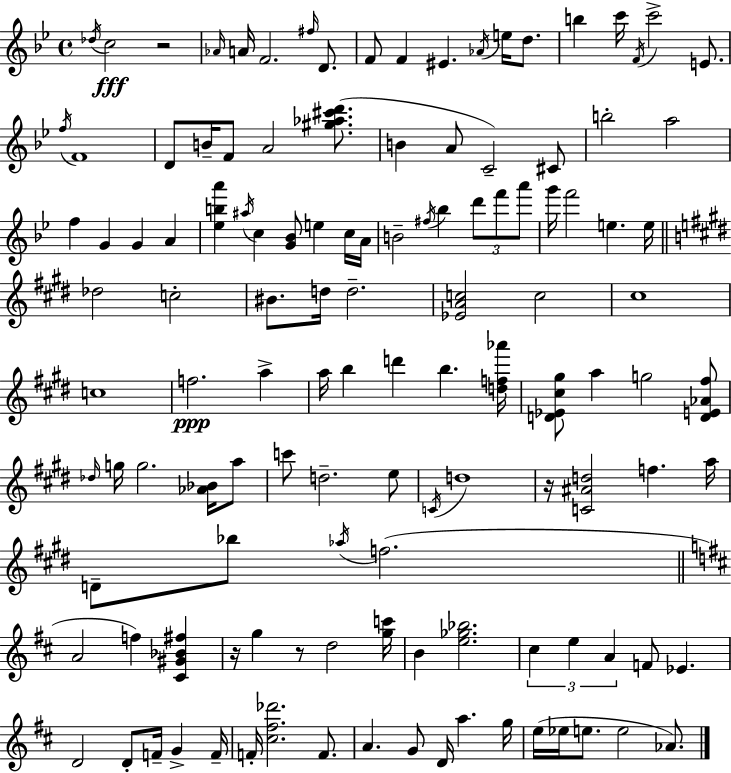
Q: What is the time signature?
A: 4/4